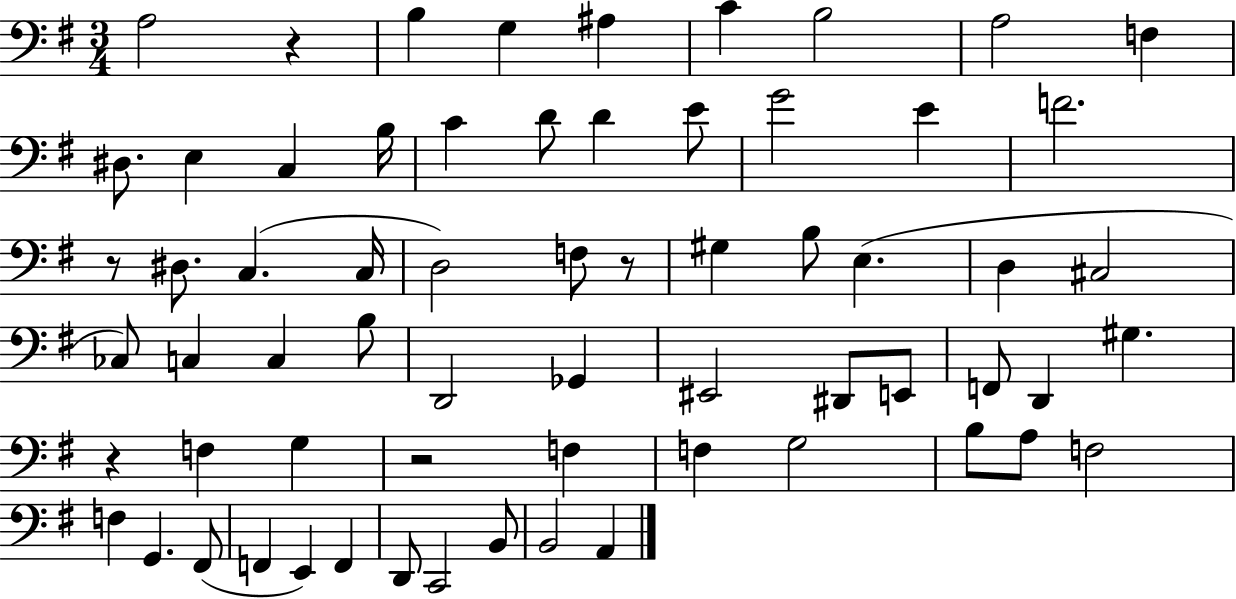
X:1
T:
M:3/4
L:1/8
K:G clef=bass
A,4 z2 | B,2 G,2 ^A,2 | C2 B,4 | A,4 =F,2 |
^D,3/2 E,2 C,2 B,/2 | C2 D D2 E | G4 E2 | =F6 |
z ^D,3/2 (C,3 C,/2 | D,4) =F, z | ^G,2 B, (E,3 | D,2 ^C,4 |
_C,) =C,2 =C,2 B, | D,,4 _G,,2 | ^E,,4 ^D,, =E,, | =F,, D,,2 ^G,3 |
z2 =F,2 G,2 | z4 =F,2 | =F,2 G,4 | B, A, =F,4 |
=F,2 G,,3 (^F,, | =F,,2 E,,2) =F,,2 | D,, C,,4 B,, | B,,4 A,,2 |]